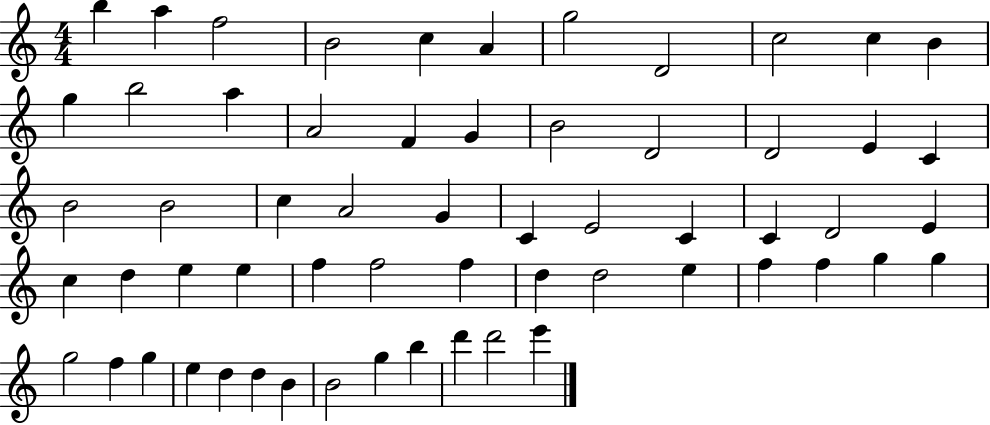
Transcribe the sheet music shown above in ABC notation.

X:1
T:
M:4/4
L:1/8
K:C
b2 a2 f4 | B4 c2 A2 | g4 D4 | c4 c2 B2 |
g2 b4 a2 | A4 F2 G2 | B4 D4 | D4 E2 C2 |
B4 B4 | c2 A4 G2 | C2 E4 C2 | C2 D4 E2 |
c2 d2 e2 e2 | f2 f4 f2 | d2 d4 e2 | f2 f2 g2 g2 |
g4 f2 g2 | e2 d2 d2 B2 | B4 g2 b2 | d'2 d'4 e'2 |]